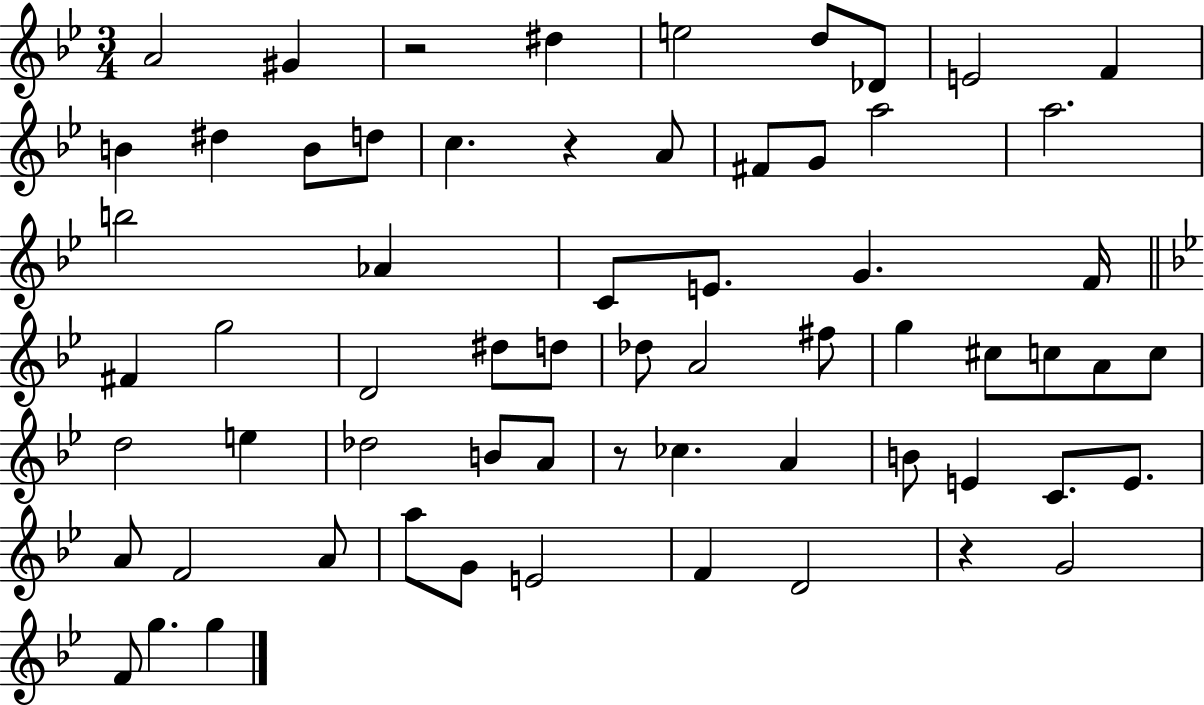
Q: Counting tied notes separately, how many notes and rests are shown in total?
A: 64